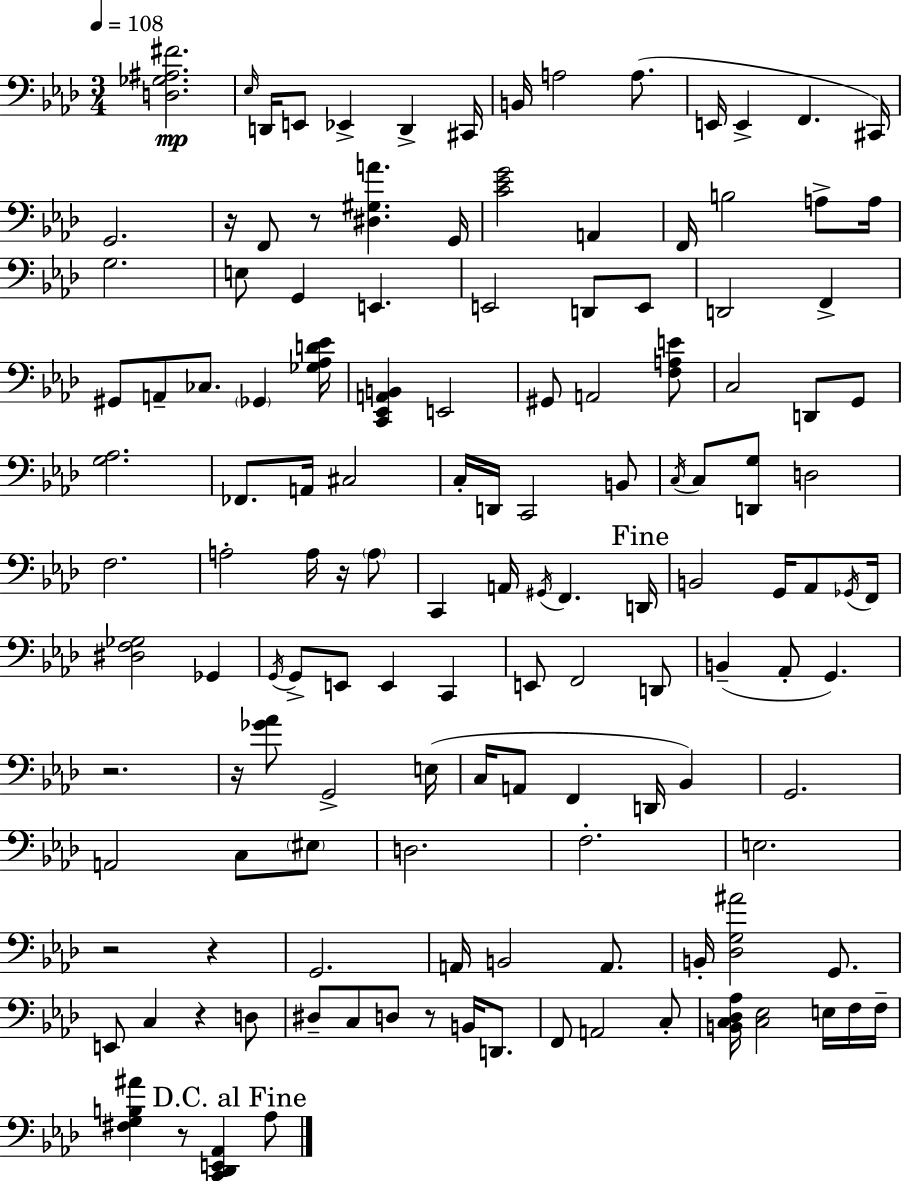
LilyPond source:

{
  \clef bass
  \numericTimeSignature
  \time 3/4
  \key aes \major
  \tempo 4 = 108
  <d ges ais fis'>2.\mp | \grace { ees16 } d,16 e,8 ees,4-> d,4-> cis,16 | b,16 a2 a8.( | e,16 e,4-> f,4. cis,16) | \break g,2. | r16 f,8 r8 <dis gis a'>4. g,16 | <c' ees' g'>2 a,4 | f,16 b2 a8-> a16 | \break g2. | e8 g,4 e,4. | e,2 d,8 e,8 | d,2 f,4-> | \break gis,8 a,8-- ces8. \parenthesize ges,4 <ges aes d' ees'>16 | <c, ees, a, b,>4 e,2 | gis,8 a,2 <f a e'>8 | c2 d,8 g,8 | \break <g aes>2. | fes,8. a,16 cis2 | c16-. d,16 c,2 b,8 | \acciaccatura { c16 } c8 <d, g>8 d2 | \break f2. | a2-. a16 r16 \parenthesize a8 | c,4 a,16 \acciaccatura { gis,16 } f,4. d,16 | \once \override Score.RehearsalMark.break-visibility = #begin-of-line-invisible \once \override Score.RehearsalMark.self-alignment-X = #RIGHT \mark "Fine" b,2 g,16 aes,8 \acciaccatura { ges,16 } f,16 | \break <dis f ges>2 ges,4 | \acciaccatura { g,16 } g,8-> e,8 e,4 c,4 | e,8 f,2 d,8 | b,4--( aes,8-. g,4.) | \break r2. | r16 <ges' aes'>8 g,2-> e16( | c16 a,8 f,4 d,16 bes,4) | g,2. | \break a,2 c8 \parenthesize eis8 | d2. | f2.-. | e2. | \break r2 r4 | g,2. | a,16 b,2 a,8. | b,16-. <des g ais'>2 g,8. | \break e,8 c4 r4 d8 | dis8-- c8 d8 r8 b,16 d,8. | f,8 a,2 c8-. | <b, c des aes>16 <c ees>2 e16 f16 f16-- | \break <fis g b ais'>4 r8 <c, des, e, aes,>4 aes8 | \once \override Score.RehearsalMark.break-visibility = #begin-of-line-invisible \once \override Score.RehearsalMark.self-alignment-X = #RIGHT \mark "D.C. al Fine" \bar "|."
}